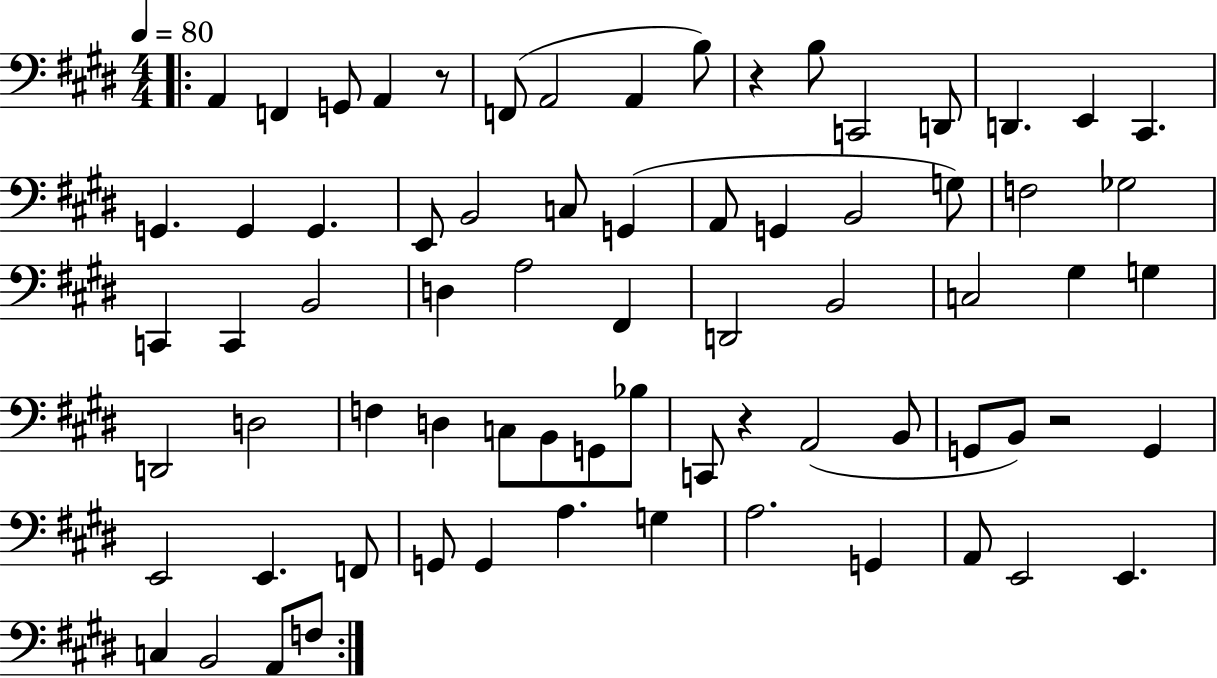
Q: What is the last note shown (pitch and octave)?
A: F3